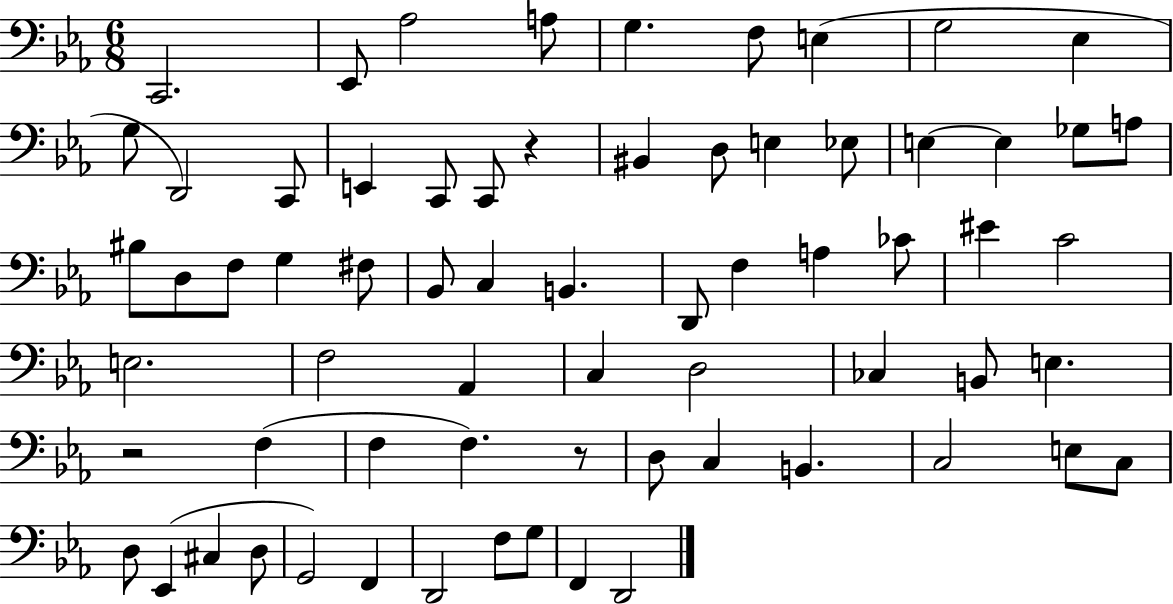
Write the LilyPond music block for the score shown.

{
  \clef bass
  \numericTimeSignature
  \time 6/8
  \key ees \major
  c,2. | ees,8 aes2 a8 | g4. f8 e4( | g2 ees4 | \break g8 d,2) c,8 | e,4 c,8 c,8 r4 | bis,4 d8 e4 ees8 | e4~ e4 ges8 a8 | \break bis8 d8 f8 g4 fis8 | bes,8 c4 b,4. | d,8 f4 a4 ces'8 | eis'4 c'2 | \break e2. | f2 aes,4 | c4 d2 | ces4 b,8 e4. | \break r2 f4( | f4 f4.) r8 | d8 c4 b,4. | c2 e8 c8 | \break d8 ees,4( cis4 d8 | g,2) f,4 | d,2 f8 g8 | f,4 d,2 | \break \bar "|."
}